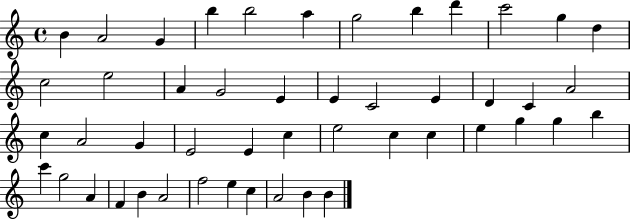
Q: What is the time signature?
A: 4/4